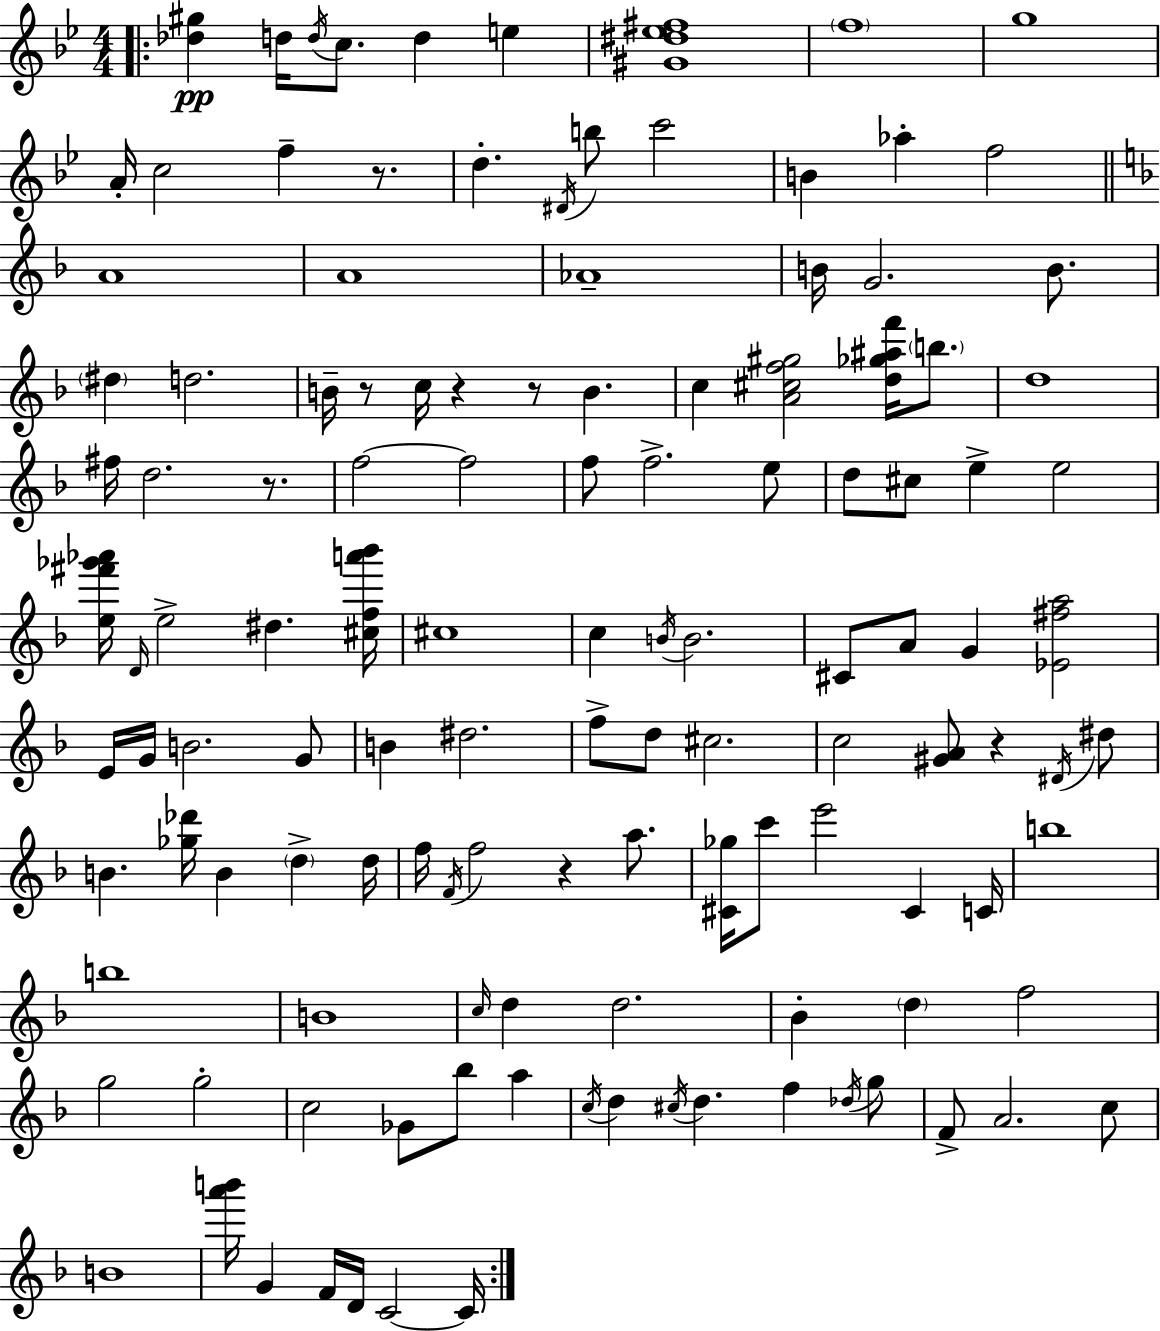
X:1
T:
M:4/4
L:1/8
K:Gm
|: !pp![_d^g]2 =d/2 {/=d/2} c3/2 =d2 =e2 | [^G^de^f]8 | f8 | g8 |
.A/2 c4 !tenuto!f2 z3/2 | .d3 {/^D/2} =b c'4 | =B2 ._a2 f4 ||
K:F
A8 | A8 | !tenuto!_A8 | =B/2 G6 =B3/2 |
^d2 =d6 | !tenuto!=B/2 z c/2 z2 z =B3 | c2 [A^cf^g]4 [d_g^af']/2 =b3/2 | d8 |
^f/2 d6 z3/2 | f4- f4 | f !accent!f6 e | d ^c !accent!e2 e4 |
[e^f'_g'_a']/2 {D/2} !accent!e4 ^d3 [^c=f=a'b']/2 | ^c8 | c2 {/=B/2} =B6 | ^C A G2 [_E^fa]4 |
E/2 G/2 =B6 G | =B2 ^d6 | !accent!f d ^c6 | c4 [^GA] z2 {/^D/2} ^d |
=B3 [_g_d']/2 =B2 !accent!=d2 =d/2 | f/2 {/F/2} f4 z2 a3/2 | [^C_g]/2 =c' e'4 ^C2 =C/2 | =b8 |
=b8 | =B8 | {c/2} d2 d6 | .B2 d2 f4 |
g4 .g4 | c4 _G b a2 | {/c/2} d2 {/^c/2} d3 f2 {/_d/2} g | !accent!F A6 c |
=B8 | [a'=b']/2 G2 F/2 D/2 C4- C/2 :|